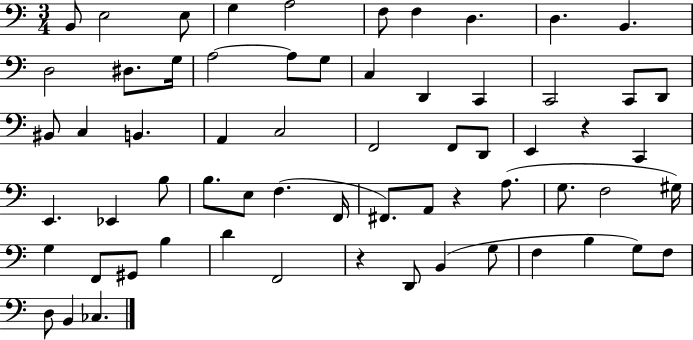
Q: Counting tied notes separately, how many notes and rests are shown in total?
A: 64